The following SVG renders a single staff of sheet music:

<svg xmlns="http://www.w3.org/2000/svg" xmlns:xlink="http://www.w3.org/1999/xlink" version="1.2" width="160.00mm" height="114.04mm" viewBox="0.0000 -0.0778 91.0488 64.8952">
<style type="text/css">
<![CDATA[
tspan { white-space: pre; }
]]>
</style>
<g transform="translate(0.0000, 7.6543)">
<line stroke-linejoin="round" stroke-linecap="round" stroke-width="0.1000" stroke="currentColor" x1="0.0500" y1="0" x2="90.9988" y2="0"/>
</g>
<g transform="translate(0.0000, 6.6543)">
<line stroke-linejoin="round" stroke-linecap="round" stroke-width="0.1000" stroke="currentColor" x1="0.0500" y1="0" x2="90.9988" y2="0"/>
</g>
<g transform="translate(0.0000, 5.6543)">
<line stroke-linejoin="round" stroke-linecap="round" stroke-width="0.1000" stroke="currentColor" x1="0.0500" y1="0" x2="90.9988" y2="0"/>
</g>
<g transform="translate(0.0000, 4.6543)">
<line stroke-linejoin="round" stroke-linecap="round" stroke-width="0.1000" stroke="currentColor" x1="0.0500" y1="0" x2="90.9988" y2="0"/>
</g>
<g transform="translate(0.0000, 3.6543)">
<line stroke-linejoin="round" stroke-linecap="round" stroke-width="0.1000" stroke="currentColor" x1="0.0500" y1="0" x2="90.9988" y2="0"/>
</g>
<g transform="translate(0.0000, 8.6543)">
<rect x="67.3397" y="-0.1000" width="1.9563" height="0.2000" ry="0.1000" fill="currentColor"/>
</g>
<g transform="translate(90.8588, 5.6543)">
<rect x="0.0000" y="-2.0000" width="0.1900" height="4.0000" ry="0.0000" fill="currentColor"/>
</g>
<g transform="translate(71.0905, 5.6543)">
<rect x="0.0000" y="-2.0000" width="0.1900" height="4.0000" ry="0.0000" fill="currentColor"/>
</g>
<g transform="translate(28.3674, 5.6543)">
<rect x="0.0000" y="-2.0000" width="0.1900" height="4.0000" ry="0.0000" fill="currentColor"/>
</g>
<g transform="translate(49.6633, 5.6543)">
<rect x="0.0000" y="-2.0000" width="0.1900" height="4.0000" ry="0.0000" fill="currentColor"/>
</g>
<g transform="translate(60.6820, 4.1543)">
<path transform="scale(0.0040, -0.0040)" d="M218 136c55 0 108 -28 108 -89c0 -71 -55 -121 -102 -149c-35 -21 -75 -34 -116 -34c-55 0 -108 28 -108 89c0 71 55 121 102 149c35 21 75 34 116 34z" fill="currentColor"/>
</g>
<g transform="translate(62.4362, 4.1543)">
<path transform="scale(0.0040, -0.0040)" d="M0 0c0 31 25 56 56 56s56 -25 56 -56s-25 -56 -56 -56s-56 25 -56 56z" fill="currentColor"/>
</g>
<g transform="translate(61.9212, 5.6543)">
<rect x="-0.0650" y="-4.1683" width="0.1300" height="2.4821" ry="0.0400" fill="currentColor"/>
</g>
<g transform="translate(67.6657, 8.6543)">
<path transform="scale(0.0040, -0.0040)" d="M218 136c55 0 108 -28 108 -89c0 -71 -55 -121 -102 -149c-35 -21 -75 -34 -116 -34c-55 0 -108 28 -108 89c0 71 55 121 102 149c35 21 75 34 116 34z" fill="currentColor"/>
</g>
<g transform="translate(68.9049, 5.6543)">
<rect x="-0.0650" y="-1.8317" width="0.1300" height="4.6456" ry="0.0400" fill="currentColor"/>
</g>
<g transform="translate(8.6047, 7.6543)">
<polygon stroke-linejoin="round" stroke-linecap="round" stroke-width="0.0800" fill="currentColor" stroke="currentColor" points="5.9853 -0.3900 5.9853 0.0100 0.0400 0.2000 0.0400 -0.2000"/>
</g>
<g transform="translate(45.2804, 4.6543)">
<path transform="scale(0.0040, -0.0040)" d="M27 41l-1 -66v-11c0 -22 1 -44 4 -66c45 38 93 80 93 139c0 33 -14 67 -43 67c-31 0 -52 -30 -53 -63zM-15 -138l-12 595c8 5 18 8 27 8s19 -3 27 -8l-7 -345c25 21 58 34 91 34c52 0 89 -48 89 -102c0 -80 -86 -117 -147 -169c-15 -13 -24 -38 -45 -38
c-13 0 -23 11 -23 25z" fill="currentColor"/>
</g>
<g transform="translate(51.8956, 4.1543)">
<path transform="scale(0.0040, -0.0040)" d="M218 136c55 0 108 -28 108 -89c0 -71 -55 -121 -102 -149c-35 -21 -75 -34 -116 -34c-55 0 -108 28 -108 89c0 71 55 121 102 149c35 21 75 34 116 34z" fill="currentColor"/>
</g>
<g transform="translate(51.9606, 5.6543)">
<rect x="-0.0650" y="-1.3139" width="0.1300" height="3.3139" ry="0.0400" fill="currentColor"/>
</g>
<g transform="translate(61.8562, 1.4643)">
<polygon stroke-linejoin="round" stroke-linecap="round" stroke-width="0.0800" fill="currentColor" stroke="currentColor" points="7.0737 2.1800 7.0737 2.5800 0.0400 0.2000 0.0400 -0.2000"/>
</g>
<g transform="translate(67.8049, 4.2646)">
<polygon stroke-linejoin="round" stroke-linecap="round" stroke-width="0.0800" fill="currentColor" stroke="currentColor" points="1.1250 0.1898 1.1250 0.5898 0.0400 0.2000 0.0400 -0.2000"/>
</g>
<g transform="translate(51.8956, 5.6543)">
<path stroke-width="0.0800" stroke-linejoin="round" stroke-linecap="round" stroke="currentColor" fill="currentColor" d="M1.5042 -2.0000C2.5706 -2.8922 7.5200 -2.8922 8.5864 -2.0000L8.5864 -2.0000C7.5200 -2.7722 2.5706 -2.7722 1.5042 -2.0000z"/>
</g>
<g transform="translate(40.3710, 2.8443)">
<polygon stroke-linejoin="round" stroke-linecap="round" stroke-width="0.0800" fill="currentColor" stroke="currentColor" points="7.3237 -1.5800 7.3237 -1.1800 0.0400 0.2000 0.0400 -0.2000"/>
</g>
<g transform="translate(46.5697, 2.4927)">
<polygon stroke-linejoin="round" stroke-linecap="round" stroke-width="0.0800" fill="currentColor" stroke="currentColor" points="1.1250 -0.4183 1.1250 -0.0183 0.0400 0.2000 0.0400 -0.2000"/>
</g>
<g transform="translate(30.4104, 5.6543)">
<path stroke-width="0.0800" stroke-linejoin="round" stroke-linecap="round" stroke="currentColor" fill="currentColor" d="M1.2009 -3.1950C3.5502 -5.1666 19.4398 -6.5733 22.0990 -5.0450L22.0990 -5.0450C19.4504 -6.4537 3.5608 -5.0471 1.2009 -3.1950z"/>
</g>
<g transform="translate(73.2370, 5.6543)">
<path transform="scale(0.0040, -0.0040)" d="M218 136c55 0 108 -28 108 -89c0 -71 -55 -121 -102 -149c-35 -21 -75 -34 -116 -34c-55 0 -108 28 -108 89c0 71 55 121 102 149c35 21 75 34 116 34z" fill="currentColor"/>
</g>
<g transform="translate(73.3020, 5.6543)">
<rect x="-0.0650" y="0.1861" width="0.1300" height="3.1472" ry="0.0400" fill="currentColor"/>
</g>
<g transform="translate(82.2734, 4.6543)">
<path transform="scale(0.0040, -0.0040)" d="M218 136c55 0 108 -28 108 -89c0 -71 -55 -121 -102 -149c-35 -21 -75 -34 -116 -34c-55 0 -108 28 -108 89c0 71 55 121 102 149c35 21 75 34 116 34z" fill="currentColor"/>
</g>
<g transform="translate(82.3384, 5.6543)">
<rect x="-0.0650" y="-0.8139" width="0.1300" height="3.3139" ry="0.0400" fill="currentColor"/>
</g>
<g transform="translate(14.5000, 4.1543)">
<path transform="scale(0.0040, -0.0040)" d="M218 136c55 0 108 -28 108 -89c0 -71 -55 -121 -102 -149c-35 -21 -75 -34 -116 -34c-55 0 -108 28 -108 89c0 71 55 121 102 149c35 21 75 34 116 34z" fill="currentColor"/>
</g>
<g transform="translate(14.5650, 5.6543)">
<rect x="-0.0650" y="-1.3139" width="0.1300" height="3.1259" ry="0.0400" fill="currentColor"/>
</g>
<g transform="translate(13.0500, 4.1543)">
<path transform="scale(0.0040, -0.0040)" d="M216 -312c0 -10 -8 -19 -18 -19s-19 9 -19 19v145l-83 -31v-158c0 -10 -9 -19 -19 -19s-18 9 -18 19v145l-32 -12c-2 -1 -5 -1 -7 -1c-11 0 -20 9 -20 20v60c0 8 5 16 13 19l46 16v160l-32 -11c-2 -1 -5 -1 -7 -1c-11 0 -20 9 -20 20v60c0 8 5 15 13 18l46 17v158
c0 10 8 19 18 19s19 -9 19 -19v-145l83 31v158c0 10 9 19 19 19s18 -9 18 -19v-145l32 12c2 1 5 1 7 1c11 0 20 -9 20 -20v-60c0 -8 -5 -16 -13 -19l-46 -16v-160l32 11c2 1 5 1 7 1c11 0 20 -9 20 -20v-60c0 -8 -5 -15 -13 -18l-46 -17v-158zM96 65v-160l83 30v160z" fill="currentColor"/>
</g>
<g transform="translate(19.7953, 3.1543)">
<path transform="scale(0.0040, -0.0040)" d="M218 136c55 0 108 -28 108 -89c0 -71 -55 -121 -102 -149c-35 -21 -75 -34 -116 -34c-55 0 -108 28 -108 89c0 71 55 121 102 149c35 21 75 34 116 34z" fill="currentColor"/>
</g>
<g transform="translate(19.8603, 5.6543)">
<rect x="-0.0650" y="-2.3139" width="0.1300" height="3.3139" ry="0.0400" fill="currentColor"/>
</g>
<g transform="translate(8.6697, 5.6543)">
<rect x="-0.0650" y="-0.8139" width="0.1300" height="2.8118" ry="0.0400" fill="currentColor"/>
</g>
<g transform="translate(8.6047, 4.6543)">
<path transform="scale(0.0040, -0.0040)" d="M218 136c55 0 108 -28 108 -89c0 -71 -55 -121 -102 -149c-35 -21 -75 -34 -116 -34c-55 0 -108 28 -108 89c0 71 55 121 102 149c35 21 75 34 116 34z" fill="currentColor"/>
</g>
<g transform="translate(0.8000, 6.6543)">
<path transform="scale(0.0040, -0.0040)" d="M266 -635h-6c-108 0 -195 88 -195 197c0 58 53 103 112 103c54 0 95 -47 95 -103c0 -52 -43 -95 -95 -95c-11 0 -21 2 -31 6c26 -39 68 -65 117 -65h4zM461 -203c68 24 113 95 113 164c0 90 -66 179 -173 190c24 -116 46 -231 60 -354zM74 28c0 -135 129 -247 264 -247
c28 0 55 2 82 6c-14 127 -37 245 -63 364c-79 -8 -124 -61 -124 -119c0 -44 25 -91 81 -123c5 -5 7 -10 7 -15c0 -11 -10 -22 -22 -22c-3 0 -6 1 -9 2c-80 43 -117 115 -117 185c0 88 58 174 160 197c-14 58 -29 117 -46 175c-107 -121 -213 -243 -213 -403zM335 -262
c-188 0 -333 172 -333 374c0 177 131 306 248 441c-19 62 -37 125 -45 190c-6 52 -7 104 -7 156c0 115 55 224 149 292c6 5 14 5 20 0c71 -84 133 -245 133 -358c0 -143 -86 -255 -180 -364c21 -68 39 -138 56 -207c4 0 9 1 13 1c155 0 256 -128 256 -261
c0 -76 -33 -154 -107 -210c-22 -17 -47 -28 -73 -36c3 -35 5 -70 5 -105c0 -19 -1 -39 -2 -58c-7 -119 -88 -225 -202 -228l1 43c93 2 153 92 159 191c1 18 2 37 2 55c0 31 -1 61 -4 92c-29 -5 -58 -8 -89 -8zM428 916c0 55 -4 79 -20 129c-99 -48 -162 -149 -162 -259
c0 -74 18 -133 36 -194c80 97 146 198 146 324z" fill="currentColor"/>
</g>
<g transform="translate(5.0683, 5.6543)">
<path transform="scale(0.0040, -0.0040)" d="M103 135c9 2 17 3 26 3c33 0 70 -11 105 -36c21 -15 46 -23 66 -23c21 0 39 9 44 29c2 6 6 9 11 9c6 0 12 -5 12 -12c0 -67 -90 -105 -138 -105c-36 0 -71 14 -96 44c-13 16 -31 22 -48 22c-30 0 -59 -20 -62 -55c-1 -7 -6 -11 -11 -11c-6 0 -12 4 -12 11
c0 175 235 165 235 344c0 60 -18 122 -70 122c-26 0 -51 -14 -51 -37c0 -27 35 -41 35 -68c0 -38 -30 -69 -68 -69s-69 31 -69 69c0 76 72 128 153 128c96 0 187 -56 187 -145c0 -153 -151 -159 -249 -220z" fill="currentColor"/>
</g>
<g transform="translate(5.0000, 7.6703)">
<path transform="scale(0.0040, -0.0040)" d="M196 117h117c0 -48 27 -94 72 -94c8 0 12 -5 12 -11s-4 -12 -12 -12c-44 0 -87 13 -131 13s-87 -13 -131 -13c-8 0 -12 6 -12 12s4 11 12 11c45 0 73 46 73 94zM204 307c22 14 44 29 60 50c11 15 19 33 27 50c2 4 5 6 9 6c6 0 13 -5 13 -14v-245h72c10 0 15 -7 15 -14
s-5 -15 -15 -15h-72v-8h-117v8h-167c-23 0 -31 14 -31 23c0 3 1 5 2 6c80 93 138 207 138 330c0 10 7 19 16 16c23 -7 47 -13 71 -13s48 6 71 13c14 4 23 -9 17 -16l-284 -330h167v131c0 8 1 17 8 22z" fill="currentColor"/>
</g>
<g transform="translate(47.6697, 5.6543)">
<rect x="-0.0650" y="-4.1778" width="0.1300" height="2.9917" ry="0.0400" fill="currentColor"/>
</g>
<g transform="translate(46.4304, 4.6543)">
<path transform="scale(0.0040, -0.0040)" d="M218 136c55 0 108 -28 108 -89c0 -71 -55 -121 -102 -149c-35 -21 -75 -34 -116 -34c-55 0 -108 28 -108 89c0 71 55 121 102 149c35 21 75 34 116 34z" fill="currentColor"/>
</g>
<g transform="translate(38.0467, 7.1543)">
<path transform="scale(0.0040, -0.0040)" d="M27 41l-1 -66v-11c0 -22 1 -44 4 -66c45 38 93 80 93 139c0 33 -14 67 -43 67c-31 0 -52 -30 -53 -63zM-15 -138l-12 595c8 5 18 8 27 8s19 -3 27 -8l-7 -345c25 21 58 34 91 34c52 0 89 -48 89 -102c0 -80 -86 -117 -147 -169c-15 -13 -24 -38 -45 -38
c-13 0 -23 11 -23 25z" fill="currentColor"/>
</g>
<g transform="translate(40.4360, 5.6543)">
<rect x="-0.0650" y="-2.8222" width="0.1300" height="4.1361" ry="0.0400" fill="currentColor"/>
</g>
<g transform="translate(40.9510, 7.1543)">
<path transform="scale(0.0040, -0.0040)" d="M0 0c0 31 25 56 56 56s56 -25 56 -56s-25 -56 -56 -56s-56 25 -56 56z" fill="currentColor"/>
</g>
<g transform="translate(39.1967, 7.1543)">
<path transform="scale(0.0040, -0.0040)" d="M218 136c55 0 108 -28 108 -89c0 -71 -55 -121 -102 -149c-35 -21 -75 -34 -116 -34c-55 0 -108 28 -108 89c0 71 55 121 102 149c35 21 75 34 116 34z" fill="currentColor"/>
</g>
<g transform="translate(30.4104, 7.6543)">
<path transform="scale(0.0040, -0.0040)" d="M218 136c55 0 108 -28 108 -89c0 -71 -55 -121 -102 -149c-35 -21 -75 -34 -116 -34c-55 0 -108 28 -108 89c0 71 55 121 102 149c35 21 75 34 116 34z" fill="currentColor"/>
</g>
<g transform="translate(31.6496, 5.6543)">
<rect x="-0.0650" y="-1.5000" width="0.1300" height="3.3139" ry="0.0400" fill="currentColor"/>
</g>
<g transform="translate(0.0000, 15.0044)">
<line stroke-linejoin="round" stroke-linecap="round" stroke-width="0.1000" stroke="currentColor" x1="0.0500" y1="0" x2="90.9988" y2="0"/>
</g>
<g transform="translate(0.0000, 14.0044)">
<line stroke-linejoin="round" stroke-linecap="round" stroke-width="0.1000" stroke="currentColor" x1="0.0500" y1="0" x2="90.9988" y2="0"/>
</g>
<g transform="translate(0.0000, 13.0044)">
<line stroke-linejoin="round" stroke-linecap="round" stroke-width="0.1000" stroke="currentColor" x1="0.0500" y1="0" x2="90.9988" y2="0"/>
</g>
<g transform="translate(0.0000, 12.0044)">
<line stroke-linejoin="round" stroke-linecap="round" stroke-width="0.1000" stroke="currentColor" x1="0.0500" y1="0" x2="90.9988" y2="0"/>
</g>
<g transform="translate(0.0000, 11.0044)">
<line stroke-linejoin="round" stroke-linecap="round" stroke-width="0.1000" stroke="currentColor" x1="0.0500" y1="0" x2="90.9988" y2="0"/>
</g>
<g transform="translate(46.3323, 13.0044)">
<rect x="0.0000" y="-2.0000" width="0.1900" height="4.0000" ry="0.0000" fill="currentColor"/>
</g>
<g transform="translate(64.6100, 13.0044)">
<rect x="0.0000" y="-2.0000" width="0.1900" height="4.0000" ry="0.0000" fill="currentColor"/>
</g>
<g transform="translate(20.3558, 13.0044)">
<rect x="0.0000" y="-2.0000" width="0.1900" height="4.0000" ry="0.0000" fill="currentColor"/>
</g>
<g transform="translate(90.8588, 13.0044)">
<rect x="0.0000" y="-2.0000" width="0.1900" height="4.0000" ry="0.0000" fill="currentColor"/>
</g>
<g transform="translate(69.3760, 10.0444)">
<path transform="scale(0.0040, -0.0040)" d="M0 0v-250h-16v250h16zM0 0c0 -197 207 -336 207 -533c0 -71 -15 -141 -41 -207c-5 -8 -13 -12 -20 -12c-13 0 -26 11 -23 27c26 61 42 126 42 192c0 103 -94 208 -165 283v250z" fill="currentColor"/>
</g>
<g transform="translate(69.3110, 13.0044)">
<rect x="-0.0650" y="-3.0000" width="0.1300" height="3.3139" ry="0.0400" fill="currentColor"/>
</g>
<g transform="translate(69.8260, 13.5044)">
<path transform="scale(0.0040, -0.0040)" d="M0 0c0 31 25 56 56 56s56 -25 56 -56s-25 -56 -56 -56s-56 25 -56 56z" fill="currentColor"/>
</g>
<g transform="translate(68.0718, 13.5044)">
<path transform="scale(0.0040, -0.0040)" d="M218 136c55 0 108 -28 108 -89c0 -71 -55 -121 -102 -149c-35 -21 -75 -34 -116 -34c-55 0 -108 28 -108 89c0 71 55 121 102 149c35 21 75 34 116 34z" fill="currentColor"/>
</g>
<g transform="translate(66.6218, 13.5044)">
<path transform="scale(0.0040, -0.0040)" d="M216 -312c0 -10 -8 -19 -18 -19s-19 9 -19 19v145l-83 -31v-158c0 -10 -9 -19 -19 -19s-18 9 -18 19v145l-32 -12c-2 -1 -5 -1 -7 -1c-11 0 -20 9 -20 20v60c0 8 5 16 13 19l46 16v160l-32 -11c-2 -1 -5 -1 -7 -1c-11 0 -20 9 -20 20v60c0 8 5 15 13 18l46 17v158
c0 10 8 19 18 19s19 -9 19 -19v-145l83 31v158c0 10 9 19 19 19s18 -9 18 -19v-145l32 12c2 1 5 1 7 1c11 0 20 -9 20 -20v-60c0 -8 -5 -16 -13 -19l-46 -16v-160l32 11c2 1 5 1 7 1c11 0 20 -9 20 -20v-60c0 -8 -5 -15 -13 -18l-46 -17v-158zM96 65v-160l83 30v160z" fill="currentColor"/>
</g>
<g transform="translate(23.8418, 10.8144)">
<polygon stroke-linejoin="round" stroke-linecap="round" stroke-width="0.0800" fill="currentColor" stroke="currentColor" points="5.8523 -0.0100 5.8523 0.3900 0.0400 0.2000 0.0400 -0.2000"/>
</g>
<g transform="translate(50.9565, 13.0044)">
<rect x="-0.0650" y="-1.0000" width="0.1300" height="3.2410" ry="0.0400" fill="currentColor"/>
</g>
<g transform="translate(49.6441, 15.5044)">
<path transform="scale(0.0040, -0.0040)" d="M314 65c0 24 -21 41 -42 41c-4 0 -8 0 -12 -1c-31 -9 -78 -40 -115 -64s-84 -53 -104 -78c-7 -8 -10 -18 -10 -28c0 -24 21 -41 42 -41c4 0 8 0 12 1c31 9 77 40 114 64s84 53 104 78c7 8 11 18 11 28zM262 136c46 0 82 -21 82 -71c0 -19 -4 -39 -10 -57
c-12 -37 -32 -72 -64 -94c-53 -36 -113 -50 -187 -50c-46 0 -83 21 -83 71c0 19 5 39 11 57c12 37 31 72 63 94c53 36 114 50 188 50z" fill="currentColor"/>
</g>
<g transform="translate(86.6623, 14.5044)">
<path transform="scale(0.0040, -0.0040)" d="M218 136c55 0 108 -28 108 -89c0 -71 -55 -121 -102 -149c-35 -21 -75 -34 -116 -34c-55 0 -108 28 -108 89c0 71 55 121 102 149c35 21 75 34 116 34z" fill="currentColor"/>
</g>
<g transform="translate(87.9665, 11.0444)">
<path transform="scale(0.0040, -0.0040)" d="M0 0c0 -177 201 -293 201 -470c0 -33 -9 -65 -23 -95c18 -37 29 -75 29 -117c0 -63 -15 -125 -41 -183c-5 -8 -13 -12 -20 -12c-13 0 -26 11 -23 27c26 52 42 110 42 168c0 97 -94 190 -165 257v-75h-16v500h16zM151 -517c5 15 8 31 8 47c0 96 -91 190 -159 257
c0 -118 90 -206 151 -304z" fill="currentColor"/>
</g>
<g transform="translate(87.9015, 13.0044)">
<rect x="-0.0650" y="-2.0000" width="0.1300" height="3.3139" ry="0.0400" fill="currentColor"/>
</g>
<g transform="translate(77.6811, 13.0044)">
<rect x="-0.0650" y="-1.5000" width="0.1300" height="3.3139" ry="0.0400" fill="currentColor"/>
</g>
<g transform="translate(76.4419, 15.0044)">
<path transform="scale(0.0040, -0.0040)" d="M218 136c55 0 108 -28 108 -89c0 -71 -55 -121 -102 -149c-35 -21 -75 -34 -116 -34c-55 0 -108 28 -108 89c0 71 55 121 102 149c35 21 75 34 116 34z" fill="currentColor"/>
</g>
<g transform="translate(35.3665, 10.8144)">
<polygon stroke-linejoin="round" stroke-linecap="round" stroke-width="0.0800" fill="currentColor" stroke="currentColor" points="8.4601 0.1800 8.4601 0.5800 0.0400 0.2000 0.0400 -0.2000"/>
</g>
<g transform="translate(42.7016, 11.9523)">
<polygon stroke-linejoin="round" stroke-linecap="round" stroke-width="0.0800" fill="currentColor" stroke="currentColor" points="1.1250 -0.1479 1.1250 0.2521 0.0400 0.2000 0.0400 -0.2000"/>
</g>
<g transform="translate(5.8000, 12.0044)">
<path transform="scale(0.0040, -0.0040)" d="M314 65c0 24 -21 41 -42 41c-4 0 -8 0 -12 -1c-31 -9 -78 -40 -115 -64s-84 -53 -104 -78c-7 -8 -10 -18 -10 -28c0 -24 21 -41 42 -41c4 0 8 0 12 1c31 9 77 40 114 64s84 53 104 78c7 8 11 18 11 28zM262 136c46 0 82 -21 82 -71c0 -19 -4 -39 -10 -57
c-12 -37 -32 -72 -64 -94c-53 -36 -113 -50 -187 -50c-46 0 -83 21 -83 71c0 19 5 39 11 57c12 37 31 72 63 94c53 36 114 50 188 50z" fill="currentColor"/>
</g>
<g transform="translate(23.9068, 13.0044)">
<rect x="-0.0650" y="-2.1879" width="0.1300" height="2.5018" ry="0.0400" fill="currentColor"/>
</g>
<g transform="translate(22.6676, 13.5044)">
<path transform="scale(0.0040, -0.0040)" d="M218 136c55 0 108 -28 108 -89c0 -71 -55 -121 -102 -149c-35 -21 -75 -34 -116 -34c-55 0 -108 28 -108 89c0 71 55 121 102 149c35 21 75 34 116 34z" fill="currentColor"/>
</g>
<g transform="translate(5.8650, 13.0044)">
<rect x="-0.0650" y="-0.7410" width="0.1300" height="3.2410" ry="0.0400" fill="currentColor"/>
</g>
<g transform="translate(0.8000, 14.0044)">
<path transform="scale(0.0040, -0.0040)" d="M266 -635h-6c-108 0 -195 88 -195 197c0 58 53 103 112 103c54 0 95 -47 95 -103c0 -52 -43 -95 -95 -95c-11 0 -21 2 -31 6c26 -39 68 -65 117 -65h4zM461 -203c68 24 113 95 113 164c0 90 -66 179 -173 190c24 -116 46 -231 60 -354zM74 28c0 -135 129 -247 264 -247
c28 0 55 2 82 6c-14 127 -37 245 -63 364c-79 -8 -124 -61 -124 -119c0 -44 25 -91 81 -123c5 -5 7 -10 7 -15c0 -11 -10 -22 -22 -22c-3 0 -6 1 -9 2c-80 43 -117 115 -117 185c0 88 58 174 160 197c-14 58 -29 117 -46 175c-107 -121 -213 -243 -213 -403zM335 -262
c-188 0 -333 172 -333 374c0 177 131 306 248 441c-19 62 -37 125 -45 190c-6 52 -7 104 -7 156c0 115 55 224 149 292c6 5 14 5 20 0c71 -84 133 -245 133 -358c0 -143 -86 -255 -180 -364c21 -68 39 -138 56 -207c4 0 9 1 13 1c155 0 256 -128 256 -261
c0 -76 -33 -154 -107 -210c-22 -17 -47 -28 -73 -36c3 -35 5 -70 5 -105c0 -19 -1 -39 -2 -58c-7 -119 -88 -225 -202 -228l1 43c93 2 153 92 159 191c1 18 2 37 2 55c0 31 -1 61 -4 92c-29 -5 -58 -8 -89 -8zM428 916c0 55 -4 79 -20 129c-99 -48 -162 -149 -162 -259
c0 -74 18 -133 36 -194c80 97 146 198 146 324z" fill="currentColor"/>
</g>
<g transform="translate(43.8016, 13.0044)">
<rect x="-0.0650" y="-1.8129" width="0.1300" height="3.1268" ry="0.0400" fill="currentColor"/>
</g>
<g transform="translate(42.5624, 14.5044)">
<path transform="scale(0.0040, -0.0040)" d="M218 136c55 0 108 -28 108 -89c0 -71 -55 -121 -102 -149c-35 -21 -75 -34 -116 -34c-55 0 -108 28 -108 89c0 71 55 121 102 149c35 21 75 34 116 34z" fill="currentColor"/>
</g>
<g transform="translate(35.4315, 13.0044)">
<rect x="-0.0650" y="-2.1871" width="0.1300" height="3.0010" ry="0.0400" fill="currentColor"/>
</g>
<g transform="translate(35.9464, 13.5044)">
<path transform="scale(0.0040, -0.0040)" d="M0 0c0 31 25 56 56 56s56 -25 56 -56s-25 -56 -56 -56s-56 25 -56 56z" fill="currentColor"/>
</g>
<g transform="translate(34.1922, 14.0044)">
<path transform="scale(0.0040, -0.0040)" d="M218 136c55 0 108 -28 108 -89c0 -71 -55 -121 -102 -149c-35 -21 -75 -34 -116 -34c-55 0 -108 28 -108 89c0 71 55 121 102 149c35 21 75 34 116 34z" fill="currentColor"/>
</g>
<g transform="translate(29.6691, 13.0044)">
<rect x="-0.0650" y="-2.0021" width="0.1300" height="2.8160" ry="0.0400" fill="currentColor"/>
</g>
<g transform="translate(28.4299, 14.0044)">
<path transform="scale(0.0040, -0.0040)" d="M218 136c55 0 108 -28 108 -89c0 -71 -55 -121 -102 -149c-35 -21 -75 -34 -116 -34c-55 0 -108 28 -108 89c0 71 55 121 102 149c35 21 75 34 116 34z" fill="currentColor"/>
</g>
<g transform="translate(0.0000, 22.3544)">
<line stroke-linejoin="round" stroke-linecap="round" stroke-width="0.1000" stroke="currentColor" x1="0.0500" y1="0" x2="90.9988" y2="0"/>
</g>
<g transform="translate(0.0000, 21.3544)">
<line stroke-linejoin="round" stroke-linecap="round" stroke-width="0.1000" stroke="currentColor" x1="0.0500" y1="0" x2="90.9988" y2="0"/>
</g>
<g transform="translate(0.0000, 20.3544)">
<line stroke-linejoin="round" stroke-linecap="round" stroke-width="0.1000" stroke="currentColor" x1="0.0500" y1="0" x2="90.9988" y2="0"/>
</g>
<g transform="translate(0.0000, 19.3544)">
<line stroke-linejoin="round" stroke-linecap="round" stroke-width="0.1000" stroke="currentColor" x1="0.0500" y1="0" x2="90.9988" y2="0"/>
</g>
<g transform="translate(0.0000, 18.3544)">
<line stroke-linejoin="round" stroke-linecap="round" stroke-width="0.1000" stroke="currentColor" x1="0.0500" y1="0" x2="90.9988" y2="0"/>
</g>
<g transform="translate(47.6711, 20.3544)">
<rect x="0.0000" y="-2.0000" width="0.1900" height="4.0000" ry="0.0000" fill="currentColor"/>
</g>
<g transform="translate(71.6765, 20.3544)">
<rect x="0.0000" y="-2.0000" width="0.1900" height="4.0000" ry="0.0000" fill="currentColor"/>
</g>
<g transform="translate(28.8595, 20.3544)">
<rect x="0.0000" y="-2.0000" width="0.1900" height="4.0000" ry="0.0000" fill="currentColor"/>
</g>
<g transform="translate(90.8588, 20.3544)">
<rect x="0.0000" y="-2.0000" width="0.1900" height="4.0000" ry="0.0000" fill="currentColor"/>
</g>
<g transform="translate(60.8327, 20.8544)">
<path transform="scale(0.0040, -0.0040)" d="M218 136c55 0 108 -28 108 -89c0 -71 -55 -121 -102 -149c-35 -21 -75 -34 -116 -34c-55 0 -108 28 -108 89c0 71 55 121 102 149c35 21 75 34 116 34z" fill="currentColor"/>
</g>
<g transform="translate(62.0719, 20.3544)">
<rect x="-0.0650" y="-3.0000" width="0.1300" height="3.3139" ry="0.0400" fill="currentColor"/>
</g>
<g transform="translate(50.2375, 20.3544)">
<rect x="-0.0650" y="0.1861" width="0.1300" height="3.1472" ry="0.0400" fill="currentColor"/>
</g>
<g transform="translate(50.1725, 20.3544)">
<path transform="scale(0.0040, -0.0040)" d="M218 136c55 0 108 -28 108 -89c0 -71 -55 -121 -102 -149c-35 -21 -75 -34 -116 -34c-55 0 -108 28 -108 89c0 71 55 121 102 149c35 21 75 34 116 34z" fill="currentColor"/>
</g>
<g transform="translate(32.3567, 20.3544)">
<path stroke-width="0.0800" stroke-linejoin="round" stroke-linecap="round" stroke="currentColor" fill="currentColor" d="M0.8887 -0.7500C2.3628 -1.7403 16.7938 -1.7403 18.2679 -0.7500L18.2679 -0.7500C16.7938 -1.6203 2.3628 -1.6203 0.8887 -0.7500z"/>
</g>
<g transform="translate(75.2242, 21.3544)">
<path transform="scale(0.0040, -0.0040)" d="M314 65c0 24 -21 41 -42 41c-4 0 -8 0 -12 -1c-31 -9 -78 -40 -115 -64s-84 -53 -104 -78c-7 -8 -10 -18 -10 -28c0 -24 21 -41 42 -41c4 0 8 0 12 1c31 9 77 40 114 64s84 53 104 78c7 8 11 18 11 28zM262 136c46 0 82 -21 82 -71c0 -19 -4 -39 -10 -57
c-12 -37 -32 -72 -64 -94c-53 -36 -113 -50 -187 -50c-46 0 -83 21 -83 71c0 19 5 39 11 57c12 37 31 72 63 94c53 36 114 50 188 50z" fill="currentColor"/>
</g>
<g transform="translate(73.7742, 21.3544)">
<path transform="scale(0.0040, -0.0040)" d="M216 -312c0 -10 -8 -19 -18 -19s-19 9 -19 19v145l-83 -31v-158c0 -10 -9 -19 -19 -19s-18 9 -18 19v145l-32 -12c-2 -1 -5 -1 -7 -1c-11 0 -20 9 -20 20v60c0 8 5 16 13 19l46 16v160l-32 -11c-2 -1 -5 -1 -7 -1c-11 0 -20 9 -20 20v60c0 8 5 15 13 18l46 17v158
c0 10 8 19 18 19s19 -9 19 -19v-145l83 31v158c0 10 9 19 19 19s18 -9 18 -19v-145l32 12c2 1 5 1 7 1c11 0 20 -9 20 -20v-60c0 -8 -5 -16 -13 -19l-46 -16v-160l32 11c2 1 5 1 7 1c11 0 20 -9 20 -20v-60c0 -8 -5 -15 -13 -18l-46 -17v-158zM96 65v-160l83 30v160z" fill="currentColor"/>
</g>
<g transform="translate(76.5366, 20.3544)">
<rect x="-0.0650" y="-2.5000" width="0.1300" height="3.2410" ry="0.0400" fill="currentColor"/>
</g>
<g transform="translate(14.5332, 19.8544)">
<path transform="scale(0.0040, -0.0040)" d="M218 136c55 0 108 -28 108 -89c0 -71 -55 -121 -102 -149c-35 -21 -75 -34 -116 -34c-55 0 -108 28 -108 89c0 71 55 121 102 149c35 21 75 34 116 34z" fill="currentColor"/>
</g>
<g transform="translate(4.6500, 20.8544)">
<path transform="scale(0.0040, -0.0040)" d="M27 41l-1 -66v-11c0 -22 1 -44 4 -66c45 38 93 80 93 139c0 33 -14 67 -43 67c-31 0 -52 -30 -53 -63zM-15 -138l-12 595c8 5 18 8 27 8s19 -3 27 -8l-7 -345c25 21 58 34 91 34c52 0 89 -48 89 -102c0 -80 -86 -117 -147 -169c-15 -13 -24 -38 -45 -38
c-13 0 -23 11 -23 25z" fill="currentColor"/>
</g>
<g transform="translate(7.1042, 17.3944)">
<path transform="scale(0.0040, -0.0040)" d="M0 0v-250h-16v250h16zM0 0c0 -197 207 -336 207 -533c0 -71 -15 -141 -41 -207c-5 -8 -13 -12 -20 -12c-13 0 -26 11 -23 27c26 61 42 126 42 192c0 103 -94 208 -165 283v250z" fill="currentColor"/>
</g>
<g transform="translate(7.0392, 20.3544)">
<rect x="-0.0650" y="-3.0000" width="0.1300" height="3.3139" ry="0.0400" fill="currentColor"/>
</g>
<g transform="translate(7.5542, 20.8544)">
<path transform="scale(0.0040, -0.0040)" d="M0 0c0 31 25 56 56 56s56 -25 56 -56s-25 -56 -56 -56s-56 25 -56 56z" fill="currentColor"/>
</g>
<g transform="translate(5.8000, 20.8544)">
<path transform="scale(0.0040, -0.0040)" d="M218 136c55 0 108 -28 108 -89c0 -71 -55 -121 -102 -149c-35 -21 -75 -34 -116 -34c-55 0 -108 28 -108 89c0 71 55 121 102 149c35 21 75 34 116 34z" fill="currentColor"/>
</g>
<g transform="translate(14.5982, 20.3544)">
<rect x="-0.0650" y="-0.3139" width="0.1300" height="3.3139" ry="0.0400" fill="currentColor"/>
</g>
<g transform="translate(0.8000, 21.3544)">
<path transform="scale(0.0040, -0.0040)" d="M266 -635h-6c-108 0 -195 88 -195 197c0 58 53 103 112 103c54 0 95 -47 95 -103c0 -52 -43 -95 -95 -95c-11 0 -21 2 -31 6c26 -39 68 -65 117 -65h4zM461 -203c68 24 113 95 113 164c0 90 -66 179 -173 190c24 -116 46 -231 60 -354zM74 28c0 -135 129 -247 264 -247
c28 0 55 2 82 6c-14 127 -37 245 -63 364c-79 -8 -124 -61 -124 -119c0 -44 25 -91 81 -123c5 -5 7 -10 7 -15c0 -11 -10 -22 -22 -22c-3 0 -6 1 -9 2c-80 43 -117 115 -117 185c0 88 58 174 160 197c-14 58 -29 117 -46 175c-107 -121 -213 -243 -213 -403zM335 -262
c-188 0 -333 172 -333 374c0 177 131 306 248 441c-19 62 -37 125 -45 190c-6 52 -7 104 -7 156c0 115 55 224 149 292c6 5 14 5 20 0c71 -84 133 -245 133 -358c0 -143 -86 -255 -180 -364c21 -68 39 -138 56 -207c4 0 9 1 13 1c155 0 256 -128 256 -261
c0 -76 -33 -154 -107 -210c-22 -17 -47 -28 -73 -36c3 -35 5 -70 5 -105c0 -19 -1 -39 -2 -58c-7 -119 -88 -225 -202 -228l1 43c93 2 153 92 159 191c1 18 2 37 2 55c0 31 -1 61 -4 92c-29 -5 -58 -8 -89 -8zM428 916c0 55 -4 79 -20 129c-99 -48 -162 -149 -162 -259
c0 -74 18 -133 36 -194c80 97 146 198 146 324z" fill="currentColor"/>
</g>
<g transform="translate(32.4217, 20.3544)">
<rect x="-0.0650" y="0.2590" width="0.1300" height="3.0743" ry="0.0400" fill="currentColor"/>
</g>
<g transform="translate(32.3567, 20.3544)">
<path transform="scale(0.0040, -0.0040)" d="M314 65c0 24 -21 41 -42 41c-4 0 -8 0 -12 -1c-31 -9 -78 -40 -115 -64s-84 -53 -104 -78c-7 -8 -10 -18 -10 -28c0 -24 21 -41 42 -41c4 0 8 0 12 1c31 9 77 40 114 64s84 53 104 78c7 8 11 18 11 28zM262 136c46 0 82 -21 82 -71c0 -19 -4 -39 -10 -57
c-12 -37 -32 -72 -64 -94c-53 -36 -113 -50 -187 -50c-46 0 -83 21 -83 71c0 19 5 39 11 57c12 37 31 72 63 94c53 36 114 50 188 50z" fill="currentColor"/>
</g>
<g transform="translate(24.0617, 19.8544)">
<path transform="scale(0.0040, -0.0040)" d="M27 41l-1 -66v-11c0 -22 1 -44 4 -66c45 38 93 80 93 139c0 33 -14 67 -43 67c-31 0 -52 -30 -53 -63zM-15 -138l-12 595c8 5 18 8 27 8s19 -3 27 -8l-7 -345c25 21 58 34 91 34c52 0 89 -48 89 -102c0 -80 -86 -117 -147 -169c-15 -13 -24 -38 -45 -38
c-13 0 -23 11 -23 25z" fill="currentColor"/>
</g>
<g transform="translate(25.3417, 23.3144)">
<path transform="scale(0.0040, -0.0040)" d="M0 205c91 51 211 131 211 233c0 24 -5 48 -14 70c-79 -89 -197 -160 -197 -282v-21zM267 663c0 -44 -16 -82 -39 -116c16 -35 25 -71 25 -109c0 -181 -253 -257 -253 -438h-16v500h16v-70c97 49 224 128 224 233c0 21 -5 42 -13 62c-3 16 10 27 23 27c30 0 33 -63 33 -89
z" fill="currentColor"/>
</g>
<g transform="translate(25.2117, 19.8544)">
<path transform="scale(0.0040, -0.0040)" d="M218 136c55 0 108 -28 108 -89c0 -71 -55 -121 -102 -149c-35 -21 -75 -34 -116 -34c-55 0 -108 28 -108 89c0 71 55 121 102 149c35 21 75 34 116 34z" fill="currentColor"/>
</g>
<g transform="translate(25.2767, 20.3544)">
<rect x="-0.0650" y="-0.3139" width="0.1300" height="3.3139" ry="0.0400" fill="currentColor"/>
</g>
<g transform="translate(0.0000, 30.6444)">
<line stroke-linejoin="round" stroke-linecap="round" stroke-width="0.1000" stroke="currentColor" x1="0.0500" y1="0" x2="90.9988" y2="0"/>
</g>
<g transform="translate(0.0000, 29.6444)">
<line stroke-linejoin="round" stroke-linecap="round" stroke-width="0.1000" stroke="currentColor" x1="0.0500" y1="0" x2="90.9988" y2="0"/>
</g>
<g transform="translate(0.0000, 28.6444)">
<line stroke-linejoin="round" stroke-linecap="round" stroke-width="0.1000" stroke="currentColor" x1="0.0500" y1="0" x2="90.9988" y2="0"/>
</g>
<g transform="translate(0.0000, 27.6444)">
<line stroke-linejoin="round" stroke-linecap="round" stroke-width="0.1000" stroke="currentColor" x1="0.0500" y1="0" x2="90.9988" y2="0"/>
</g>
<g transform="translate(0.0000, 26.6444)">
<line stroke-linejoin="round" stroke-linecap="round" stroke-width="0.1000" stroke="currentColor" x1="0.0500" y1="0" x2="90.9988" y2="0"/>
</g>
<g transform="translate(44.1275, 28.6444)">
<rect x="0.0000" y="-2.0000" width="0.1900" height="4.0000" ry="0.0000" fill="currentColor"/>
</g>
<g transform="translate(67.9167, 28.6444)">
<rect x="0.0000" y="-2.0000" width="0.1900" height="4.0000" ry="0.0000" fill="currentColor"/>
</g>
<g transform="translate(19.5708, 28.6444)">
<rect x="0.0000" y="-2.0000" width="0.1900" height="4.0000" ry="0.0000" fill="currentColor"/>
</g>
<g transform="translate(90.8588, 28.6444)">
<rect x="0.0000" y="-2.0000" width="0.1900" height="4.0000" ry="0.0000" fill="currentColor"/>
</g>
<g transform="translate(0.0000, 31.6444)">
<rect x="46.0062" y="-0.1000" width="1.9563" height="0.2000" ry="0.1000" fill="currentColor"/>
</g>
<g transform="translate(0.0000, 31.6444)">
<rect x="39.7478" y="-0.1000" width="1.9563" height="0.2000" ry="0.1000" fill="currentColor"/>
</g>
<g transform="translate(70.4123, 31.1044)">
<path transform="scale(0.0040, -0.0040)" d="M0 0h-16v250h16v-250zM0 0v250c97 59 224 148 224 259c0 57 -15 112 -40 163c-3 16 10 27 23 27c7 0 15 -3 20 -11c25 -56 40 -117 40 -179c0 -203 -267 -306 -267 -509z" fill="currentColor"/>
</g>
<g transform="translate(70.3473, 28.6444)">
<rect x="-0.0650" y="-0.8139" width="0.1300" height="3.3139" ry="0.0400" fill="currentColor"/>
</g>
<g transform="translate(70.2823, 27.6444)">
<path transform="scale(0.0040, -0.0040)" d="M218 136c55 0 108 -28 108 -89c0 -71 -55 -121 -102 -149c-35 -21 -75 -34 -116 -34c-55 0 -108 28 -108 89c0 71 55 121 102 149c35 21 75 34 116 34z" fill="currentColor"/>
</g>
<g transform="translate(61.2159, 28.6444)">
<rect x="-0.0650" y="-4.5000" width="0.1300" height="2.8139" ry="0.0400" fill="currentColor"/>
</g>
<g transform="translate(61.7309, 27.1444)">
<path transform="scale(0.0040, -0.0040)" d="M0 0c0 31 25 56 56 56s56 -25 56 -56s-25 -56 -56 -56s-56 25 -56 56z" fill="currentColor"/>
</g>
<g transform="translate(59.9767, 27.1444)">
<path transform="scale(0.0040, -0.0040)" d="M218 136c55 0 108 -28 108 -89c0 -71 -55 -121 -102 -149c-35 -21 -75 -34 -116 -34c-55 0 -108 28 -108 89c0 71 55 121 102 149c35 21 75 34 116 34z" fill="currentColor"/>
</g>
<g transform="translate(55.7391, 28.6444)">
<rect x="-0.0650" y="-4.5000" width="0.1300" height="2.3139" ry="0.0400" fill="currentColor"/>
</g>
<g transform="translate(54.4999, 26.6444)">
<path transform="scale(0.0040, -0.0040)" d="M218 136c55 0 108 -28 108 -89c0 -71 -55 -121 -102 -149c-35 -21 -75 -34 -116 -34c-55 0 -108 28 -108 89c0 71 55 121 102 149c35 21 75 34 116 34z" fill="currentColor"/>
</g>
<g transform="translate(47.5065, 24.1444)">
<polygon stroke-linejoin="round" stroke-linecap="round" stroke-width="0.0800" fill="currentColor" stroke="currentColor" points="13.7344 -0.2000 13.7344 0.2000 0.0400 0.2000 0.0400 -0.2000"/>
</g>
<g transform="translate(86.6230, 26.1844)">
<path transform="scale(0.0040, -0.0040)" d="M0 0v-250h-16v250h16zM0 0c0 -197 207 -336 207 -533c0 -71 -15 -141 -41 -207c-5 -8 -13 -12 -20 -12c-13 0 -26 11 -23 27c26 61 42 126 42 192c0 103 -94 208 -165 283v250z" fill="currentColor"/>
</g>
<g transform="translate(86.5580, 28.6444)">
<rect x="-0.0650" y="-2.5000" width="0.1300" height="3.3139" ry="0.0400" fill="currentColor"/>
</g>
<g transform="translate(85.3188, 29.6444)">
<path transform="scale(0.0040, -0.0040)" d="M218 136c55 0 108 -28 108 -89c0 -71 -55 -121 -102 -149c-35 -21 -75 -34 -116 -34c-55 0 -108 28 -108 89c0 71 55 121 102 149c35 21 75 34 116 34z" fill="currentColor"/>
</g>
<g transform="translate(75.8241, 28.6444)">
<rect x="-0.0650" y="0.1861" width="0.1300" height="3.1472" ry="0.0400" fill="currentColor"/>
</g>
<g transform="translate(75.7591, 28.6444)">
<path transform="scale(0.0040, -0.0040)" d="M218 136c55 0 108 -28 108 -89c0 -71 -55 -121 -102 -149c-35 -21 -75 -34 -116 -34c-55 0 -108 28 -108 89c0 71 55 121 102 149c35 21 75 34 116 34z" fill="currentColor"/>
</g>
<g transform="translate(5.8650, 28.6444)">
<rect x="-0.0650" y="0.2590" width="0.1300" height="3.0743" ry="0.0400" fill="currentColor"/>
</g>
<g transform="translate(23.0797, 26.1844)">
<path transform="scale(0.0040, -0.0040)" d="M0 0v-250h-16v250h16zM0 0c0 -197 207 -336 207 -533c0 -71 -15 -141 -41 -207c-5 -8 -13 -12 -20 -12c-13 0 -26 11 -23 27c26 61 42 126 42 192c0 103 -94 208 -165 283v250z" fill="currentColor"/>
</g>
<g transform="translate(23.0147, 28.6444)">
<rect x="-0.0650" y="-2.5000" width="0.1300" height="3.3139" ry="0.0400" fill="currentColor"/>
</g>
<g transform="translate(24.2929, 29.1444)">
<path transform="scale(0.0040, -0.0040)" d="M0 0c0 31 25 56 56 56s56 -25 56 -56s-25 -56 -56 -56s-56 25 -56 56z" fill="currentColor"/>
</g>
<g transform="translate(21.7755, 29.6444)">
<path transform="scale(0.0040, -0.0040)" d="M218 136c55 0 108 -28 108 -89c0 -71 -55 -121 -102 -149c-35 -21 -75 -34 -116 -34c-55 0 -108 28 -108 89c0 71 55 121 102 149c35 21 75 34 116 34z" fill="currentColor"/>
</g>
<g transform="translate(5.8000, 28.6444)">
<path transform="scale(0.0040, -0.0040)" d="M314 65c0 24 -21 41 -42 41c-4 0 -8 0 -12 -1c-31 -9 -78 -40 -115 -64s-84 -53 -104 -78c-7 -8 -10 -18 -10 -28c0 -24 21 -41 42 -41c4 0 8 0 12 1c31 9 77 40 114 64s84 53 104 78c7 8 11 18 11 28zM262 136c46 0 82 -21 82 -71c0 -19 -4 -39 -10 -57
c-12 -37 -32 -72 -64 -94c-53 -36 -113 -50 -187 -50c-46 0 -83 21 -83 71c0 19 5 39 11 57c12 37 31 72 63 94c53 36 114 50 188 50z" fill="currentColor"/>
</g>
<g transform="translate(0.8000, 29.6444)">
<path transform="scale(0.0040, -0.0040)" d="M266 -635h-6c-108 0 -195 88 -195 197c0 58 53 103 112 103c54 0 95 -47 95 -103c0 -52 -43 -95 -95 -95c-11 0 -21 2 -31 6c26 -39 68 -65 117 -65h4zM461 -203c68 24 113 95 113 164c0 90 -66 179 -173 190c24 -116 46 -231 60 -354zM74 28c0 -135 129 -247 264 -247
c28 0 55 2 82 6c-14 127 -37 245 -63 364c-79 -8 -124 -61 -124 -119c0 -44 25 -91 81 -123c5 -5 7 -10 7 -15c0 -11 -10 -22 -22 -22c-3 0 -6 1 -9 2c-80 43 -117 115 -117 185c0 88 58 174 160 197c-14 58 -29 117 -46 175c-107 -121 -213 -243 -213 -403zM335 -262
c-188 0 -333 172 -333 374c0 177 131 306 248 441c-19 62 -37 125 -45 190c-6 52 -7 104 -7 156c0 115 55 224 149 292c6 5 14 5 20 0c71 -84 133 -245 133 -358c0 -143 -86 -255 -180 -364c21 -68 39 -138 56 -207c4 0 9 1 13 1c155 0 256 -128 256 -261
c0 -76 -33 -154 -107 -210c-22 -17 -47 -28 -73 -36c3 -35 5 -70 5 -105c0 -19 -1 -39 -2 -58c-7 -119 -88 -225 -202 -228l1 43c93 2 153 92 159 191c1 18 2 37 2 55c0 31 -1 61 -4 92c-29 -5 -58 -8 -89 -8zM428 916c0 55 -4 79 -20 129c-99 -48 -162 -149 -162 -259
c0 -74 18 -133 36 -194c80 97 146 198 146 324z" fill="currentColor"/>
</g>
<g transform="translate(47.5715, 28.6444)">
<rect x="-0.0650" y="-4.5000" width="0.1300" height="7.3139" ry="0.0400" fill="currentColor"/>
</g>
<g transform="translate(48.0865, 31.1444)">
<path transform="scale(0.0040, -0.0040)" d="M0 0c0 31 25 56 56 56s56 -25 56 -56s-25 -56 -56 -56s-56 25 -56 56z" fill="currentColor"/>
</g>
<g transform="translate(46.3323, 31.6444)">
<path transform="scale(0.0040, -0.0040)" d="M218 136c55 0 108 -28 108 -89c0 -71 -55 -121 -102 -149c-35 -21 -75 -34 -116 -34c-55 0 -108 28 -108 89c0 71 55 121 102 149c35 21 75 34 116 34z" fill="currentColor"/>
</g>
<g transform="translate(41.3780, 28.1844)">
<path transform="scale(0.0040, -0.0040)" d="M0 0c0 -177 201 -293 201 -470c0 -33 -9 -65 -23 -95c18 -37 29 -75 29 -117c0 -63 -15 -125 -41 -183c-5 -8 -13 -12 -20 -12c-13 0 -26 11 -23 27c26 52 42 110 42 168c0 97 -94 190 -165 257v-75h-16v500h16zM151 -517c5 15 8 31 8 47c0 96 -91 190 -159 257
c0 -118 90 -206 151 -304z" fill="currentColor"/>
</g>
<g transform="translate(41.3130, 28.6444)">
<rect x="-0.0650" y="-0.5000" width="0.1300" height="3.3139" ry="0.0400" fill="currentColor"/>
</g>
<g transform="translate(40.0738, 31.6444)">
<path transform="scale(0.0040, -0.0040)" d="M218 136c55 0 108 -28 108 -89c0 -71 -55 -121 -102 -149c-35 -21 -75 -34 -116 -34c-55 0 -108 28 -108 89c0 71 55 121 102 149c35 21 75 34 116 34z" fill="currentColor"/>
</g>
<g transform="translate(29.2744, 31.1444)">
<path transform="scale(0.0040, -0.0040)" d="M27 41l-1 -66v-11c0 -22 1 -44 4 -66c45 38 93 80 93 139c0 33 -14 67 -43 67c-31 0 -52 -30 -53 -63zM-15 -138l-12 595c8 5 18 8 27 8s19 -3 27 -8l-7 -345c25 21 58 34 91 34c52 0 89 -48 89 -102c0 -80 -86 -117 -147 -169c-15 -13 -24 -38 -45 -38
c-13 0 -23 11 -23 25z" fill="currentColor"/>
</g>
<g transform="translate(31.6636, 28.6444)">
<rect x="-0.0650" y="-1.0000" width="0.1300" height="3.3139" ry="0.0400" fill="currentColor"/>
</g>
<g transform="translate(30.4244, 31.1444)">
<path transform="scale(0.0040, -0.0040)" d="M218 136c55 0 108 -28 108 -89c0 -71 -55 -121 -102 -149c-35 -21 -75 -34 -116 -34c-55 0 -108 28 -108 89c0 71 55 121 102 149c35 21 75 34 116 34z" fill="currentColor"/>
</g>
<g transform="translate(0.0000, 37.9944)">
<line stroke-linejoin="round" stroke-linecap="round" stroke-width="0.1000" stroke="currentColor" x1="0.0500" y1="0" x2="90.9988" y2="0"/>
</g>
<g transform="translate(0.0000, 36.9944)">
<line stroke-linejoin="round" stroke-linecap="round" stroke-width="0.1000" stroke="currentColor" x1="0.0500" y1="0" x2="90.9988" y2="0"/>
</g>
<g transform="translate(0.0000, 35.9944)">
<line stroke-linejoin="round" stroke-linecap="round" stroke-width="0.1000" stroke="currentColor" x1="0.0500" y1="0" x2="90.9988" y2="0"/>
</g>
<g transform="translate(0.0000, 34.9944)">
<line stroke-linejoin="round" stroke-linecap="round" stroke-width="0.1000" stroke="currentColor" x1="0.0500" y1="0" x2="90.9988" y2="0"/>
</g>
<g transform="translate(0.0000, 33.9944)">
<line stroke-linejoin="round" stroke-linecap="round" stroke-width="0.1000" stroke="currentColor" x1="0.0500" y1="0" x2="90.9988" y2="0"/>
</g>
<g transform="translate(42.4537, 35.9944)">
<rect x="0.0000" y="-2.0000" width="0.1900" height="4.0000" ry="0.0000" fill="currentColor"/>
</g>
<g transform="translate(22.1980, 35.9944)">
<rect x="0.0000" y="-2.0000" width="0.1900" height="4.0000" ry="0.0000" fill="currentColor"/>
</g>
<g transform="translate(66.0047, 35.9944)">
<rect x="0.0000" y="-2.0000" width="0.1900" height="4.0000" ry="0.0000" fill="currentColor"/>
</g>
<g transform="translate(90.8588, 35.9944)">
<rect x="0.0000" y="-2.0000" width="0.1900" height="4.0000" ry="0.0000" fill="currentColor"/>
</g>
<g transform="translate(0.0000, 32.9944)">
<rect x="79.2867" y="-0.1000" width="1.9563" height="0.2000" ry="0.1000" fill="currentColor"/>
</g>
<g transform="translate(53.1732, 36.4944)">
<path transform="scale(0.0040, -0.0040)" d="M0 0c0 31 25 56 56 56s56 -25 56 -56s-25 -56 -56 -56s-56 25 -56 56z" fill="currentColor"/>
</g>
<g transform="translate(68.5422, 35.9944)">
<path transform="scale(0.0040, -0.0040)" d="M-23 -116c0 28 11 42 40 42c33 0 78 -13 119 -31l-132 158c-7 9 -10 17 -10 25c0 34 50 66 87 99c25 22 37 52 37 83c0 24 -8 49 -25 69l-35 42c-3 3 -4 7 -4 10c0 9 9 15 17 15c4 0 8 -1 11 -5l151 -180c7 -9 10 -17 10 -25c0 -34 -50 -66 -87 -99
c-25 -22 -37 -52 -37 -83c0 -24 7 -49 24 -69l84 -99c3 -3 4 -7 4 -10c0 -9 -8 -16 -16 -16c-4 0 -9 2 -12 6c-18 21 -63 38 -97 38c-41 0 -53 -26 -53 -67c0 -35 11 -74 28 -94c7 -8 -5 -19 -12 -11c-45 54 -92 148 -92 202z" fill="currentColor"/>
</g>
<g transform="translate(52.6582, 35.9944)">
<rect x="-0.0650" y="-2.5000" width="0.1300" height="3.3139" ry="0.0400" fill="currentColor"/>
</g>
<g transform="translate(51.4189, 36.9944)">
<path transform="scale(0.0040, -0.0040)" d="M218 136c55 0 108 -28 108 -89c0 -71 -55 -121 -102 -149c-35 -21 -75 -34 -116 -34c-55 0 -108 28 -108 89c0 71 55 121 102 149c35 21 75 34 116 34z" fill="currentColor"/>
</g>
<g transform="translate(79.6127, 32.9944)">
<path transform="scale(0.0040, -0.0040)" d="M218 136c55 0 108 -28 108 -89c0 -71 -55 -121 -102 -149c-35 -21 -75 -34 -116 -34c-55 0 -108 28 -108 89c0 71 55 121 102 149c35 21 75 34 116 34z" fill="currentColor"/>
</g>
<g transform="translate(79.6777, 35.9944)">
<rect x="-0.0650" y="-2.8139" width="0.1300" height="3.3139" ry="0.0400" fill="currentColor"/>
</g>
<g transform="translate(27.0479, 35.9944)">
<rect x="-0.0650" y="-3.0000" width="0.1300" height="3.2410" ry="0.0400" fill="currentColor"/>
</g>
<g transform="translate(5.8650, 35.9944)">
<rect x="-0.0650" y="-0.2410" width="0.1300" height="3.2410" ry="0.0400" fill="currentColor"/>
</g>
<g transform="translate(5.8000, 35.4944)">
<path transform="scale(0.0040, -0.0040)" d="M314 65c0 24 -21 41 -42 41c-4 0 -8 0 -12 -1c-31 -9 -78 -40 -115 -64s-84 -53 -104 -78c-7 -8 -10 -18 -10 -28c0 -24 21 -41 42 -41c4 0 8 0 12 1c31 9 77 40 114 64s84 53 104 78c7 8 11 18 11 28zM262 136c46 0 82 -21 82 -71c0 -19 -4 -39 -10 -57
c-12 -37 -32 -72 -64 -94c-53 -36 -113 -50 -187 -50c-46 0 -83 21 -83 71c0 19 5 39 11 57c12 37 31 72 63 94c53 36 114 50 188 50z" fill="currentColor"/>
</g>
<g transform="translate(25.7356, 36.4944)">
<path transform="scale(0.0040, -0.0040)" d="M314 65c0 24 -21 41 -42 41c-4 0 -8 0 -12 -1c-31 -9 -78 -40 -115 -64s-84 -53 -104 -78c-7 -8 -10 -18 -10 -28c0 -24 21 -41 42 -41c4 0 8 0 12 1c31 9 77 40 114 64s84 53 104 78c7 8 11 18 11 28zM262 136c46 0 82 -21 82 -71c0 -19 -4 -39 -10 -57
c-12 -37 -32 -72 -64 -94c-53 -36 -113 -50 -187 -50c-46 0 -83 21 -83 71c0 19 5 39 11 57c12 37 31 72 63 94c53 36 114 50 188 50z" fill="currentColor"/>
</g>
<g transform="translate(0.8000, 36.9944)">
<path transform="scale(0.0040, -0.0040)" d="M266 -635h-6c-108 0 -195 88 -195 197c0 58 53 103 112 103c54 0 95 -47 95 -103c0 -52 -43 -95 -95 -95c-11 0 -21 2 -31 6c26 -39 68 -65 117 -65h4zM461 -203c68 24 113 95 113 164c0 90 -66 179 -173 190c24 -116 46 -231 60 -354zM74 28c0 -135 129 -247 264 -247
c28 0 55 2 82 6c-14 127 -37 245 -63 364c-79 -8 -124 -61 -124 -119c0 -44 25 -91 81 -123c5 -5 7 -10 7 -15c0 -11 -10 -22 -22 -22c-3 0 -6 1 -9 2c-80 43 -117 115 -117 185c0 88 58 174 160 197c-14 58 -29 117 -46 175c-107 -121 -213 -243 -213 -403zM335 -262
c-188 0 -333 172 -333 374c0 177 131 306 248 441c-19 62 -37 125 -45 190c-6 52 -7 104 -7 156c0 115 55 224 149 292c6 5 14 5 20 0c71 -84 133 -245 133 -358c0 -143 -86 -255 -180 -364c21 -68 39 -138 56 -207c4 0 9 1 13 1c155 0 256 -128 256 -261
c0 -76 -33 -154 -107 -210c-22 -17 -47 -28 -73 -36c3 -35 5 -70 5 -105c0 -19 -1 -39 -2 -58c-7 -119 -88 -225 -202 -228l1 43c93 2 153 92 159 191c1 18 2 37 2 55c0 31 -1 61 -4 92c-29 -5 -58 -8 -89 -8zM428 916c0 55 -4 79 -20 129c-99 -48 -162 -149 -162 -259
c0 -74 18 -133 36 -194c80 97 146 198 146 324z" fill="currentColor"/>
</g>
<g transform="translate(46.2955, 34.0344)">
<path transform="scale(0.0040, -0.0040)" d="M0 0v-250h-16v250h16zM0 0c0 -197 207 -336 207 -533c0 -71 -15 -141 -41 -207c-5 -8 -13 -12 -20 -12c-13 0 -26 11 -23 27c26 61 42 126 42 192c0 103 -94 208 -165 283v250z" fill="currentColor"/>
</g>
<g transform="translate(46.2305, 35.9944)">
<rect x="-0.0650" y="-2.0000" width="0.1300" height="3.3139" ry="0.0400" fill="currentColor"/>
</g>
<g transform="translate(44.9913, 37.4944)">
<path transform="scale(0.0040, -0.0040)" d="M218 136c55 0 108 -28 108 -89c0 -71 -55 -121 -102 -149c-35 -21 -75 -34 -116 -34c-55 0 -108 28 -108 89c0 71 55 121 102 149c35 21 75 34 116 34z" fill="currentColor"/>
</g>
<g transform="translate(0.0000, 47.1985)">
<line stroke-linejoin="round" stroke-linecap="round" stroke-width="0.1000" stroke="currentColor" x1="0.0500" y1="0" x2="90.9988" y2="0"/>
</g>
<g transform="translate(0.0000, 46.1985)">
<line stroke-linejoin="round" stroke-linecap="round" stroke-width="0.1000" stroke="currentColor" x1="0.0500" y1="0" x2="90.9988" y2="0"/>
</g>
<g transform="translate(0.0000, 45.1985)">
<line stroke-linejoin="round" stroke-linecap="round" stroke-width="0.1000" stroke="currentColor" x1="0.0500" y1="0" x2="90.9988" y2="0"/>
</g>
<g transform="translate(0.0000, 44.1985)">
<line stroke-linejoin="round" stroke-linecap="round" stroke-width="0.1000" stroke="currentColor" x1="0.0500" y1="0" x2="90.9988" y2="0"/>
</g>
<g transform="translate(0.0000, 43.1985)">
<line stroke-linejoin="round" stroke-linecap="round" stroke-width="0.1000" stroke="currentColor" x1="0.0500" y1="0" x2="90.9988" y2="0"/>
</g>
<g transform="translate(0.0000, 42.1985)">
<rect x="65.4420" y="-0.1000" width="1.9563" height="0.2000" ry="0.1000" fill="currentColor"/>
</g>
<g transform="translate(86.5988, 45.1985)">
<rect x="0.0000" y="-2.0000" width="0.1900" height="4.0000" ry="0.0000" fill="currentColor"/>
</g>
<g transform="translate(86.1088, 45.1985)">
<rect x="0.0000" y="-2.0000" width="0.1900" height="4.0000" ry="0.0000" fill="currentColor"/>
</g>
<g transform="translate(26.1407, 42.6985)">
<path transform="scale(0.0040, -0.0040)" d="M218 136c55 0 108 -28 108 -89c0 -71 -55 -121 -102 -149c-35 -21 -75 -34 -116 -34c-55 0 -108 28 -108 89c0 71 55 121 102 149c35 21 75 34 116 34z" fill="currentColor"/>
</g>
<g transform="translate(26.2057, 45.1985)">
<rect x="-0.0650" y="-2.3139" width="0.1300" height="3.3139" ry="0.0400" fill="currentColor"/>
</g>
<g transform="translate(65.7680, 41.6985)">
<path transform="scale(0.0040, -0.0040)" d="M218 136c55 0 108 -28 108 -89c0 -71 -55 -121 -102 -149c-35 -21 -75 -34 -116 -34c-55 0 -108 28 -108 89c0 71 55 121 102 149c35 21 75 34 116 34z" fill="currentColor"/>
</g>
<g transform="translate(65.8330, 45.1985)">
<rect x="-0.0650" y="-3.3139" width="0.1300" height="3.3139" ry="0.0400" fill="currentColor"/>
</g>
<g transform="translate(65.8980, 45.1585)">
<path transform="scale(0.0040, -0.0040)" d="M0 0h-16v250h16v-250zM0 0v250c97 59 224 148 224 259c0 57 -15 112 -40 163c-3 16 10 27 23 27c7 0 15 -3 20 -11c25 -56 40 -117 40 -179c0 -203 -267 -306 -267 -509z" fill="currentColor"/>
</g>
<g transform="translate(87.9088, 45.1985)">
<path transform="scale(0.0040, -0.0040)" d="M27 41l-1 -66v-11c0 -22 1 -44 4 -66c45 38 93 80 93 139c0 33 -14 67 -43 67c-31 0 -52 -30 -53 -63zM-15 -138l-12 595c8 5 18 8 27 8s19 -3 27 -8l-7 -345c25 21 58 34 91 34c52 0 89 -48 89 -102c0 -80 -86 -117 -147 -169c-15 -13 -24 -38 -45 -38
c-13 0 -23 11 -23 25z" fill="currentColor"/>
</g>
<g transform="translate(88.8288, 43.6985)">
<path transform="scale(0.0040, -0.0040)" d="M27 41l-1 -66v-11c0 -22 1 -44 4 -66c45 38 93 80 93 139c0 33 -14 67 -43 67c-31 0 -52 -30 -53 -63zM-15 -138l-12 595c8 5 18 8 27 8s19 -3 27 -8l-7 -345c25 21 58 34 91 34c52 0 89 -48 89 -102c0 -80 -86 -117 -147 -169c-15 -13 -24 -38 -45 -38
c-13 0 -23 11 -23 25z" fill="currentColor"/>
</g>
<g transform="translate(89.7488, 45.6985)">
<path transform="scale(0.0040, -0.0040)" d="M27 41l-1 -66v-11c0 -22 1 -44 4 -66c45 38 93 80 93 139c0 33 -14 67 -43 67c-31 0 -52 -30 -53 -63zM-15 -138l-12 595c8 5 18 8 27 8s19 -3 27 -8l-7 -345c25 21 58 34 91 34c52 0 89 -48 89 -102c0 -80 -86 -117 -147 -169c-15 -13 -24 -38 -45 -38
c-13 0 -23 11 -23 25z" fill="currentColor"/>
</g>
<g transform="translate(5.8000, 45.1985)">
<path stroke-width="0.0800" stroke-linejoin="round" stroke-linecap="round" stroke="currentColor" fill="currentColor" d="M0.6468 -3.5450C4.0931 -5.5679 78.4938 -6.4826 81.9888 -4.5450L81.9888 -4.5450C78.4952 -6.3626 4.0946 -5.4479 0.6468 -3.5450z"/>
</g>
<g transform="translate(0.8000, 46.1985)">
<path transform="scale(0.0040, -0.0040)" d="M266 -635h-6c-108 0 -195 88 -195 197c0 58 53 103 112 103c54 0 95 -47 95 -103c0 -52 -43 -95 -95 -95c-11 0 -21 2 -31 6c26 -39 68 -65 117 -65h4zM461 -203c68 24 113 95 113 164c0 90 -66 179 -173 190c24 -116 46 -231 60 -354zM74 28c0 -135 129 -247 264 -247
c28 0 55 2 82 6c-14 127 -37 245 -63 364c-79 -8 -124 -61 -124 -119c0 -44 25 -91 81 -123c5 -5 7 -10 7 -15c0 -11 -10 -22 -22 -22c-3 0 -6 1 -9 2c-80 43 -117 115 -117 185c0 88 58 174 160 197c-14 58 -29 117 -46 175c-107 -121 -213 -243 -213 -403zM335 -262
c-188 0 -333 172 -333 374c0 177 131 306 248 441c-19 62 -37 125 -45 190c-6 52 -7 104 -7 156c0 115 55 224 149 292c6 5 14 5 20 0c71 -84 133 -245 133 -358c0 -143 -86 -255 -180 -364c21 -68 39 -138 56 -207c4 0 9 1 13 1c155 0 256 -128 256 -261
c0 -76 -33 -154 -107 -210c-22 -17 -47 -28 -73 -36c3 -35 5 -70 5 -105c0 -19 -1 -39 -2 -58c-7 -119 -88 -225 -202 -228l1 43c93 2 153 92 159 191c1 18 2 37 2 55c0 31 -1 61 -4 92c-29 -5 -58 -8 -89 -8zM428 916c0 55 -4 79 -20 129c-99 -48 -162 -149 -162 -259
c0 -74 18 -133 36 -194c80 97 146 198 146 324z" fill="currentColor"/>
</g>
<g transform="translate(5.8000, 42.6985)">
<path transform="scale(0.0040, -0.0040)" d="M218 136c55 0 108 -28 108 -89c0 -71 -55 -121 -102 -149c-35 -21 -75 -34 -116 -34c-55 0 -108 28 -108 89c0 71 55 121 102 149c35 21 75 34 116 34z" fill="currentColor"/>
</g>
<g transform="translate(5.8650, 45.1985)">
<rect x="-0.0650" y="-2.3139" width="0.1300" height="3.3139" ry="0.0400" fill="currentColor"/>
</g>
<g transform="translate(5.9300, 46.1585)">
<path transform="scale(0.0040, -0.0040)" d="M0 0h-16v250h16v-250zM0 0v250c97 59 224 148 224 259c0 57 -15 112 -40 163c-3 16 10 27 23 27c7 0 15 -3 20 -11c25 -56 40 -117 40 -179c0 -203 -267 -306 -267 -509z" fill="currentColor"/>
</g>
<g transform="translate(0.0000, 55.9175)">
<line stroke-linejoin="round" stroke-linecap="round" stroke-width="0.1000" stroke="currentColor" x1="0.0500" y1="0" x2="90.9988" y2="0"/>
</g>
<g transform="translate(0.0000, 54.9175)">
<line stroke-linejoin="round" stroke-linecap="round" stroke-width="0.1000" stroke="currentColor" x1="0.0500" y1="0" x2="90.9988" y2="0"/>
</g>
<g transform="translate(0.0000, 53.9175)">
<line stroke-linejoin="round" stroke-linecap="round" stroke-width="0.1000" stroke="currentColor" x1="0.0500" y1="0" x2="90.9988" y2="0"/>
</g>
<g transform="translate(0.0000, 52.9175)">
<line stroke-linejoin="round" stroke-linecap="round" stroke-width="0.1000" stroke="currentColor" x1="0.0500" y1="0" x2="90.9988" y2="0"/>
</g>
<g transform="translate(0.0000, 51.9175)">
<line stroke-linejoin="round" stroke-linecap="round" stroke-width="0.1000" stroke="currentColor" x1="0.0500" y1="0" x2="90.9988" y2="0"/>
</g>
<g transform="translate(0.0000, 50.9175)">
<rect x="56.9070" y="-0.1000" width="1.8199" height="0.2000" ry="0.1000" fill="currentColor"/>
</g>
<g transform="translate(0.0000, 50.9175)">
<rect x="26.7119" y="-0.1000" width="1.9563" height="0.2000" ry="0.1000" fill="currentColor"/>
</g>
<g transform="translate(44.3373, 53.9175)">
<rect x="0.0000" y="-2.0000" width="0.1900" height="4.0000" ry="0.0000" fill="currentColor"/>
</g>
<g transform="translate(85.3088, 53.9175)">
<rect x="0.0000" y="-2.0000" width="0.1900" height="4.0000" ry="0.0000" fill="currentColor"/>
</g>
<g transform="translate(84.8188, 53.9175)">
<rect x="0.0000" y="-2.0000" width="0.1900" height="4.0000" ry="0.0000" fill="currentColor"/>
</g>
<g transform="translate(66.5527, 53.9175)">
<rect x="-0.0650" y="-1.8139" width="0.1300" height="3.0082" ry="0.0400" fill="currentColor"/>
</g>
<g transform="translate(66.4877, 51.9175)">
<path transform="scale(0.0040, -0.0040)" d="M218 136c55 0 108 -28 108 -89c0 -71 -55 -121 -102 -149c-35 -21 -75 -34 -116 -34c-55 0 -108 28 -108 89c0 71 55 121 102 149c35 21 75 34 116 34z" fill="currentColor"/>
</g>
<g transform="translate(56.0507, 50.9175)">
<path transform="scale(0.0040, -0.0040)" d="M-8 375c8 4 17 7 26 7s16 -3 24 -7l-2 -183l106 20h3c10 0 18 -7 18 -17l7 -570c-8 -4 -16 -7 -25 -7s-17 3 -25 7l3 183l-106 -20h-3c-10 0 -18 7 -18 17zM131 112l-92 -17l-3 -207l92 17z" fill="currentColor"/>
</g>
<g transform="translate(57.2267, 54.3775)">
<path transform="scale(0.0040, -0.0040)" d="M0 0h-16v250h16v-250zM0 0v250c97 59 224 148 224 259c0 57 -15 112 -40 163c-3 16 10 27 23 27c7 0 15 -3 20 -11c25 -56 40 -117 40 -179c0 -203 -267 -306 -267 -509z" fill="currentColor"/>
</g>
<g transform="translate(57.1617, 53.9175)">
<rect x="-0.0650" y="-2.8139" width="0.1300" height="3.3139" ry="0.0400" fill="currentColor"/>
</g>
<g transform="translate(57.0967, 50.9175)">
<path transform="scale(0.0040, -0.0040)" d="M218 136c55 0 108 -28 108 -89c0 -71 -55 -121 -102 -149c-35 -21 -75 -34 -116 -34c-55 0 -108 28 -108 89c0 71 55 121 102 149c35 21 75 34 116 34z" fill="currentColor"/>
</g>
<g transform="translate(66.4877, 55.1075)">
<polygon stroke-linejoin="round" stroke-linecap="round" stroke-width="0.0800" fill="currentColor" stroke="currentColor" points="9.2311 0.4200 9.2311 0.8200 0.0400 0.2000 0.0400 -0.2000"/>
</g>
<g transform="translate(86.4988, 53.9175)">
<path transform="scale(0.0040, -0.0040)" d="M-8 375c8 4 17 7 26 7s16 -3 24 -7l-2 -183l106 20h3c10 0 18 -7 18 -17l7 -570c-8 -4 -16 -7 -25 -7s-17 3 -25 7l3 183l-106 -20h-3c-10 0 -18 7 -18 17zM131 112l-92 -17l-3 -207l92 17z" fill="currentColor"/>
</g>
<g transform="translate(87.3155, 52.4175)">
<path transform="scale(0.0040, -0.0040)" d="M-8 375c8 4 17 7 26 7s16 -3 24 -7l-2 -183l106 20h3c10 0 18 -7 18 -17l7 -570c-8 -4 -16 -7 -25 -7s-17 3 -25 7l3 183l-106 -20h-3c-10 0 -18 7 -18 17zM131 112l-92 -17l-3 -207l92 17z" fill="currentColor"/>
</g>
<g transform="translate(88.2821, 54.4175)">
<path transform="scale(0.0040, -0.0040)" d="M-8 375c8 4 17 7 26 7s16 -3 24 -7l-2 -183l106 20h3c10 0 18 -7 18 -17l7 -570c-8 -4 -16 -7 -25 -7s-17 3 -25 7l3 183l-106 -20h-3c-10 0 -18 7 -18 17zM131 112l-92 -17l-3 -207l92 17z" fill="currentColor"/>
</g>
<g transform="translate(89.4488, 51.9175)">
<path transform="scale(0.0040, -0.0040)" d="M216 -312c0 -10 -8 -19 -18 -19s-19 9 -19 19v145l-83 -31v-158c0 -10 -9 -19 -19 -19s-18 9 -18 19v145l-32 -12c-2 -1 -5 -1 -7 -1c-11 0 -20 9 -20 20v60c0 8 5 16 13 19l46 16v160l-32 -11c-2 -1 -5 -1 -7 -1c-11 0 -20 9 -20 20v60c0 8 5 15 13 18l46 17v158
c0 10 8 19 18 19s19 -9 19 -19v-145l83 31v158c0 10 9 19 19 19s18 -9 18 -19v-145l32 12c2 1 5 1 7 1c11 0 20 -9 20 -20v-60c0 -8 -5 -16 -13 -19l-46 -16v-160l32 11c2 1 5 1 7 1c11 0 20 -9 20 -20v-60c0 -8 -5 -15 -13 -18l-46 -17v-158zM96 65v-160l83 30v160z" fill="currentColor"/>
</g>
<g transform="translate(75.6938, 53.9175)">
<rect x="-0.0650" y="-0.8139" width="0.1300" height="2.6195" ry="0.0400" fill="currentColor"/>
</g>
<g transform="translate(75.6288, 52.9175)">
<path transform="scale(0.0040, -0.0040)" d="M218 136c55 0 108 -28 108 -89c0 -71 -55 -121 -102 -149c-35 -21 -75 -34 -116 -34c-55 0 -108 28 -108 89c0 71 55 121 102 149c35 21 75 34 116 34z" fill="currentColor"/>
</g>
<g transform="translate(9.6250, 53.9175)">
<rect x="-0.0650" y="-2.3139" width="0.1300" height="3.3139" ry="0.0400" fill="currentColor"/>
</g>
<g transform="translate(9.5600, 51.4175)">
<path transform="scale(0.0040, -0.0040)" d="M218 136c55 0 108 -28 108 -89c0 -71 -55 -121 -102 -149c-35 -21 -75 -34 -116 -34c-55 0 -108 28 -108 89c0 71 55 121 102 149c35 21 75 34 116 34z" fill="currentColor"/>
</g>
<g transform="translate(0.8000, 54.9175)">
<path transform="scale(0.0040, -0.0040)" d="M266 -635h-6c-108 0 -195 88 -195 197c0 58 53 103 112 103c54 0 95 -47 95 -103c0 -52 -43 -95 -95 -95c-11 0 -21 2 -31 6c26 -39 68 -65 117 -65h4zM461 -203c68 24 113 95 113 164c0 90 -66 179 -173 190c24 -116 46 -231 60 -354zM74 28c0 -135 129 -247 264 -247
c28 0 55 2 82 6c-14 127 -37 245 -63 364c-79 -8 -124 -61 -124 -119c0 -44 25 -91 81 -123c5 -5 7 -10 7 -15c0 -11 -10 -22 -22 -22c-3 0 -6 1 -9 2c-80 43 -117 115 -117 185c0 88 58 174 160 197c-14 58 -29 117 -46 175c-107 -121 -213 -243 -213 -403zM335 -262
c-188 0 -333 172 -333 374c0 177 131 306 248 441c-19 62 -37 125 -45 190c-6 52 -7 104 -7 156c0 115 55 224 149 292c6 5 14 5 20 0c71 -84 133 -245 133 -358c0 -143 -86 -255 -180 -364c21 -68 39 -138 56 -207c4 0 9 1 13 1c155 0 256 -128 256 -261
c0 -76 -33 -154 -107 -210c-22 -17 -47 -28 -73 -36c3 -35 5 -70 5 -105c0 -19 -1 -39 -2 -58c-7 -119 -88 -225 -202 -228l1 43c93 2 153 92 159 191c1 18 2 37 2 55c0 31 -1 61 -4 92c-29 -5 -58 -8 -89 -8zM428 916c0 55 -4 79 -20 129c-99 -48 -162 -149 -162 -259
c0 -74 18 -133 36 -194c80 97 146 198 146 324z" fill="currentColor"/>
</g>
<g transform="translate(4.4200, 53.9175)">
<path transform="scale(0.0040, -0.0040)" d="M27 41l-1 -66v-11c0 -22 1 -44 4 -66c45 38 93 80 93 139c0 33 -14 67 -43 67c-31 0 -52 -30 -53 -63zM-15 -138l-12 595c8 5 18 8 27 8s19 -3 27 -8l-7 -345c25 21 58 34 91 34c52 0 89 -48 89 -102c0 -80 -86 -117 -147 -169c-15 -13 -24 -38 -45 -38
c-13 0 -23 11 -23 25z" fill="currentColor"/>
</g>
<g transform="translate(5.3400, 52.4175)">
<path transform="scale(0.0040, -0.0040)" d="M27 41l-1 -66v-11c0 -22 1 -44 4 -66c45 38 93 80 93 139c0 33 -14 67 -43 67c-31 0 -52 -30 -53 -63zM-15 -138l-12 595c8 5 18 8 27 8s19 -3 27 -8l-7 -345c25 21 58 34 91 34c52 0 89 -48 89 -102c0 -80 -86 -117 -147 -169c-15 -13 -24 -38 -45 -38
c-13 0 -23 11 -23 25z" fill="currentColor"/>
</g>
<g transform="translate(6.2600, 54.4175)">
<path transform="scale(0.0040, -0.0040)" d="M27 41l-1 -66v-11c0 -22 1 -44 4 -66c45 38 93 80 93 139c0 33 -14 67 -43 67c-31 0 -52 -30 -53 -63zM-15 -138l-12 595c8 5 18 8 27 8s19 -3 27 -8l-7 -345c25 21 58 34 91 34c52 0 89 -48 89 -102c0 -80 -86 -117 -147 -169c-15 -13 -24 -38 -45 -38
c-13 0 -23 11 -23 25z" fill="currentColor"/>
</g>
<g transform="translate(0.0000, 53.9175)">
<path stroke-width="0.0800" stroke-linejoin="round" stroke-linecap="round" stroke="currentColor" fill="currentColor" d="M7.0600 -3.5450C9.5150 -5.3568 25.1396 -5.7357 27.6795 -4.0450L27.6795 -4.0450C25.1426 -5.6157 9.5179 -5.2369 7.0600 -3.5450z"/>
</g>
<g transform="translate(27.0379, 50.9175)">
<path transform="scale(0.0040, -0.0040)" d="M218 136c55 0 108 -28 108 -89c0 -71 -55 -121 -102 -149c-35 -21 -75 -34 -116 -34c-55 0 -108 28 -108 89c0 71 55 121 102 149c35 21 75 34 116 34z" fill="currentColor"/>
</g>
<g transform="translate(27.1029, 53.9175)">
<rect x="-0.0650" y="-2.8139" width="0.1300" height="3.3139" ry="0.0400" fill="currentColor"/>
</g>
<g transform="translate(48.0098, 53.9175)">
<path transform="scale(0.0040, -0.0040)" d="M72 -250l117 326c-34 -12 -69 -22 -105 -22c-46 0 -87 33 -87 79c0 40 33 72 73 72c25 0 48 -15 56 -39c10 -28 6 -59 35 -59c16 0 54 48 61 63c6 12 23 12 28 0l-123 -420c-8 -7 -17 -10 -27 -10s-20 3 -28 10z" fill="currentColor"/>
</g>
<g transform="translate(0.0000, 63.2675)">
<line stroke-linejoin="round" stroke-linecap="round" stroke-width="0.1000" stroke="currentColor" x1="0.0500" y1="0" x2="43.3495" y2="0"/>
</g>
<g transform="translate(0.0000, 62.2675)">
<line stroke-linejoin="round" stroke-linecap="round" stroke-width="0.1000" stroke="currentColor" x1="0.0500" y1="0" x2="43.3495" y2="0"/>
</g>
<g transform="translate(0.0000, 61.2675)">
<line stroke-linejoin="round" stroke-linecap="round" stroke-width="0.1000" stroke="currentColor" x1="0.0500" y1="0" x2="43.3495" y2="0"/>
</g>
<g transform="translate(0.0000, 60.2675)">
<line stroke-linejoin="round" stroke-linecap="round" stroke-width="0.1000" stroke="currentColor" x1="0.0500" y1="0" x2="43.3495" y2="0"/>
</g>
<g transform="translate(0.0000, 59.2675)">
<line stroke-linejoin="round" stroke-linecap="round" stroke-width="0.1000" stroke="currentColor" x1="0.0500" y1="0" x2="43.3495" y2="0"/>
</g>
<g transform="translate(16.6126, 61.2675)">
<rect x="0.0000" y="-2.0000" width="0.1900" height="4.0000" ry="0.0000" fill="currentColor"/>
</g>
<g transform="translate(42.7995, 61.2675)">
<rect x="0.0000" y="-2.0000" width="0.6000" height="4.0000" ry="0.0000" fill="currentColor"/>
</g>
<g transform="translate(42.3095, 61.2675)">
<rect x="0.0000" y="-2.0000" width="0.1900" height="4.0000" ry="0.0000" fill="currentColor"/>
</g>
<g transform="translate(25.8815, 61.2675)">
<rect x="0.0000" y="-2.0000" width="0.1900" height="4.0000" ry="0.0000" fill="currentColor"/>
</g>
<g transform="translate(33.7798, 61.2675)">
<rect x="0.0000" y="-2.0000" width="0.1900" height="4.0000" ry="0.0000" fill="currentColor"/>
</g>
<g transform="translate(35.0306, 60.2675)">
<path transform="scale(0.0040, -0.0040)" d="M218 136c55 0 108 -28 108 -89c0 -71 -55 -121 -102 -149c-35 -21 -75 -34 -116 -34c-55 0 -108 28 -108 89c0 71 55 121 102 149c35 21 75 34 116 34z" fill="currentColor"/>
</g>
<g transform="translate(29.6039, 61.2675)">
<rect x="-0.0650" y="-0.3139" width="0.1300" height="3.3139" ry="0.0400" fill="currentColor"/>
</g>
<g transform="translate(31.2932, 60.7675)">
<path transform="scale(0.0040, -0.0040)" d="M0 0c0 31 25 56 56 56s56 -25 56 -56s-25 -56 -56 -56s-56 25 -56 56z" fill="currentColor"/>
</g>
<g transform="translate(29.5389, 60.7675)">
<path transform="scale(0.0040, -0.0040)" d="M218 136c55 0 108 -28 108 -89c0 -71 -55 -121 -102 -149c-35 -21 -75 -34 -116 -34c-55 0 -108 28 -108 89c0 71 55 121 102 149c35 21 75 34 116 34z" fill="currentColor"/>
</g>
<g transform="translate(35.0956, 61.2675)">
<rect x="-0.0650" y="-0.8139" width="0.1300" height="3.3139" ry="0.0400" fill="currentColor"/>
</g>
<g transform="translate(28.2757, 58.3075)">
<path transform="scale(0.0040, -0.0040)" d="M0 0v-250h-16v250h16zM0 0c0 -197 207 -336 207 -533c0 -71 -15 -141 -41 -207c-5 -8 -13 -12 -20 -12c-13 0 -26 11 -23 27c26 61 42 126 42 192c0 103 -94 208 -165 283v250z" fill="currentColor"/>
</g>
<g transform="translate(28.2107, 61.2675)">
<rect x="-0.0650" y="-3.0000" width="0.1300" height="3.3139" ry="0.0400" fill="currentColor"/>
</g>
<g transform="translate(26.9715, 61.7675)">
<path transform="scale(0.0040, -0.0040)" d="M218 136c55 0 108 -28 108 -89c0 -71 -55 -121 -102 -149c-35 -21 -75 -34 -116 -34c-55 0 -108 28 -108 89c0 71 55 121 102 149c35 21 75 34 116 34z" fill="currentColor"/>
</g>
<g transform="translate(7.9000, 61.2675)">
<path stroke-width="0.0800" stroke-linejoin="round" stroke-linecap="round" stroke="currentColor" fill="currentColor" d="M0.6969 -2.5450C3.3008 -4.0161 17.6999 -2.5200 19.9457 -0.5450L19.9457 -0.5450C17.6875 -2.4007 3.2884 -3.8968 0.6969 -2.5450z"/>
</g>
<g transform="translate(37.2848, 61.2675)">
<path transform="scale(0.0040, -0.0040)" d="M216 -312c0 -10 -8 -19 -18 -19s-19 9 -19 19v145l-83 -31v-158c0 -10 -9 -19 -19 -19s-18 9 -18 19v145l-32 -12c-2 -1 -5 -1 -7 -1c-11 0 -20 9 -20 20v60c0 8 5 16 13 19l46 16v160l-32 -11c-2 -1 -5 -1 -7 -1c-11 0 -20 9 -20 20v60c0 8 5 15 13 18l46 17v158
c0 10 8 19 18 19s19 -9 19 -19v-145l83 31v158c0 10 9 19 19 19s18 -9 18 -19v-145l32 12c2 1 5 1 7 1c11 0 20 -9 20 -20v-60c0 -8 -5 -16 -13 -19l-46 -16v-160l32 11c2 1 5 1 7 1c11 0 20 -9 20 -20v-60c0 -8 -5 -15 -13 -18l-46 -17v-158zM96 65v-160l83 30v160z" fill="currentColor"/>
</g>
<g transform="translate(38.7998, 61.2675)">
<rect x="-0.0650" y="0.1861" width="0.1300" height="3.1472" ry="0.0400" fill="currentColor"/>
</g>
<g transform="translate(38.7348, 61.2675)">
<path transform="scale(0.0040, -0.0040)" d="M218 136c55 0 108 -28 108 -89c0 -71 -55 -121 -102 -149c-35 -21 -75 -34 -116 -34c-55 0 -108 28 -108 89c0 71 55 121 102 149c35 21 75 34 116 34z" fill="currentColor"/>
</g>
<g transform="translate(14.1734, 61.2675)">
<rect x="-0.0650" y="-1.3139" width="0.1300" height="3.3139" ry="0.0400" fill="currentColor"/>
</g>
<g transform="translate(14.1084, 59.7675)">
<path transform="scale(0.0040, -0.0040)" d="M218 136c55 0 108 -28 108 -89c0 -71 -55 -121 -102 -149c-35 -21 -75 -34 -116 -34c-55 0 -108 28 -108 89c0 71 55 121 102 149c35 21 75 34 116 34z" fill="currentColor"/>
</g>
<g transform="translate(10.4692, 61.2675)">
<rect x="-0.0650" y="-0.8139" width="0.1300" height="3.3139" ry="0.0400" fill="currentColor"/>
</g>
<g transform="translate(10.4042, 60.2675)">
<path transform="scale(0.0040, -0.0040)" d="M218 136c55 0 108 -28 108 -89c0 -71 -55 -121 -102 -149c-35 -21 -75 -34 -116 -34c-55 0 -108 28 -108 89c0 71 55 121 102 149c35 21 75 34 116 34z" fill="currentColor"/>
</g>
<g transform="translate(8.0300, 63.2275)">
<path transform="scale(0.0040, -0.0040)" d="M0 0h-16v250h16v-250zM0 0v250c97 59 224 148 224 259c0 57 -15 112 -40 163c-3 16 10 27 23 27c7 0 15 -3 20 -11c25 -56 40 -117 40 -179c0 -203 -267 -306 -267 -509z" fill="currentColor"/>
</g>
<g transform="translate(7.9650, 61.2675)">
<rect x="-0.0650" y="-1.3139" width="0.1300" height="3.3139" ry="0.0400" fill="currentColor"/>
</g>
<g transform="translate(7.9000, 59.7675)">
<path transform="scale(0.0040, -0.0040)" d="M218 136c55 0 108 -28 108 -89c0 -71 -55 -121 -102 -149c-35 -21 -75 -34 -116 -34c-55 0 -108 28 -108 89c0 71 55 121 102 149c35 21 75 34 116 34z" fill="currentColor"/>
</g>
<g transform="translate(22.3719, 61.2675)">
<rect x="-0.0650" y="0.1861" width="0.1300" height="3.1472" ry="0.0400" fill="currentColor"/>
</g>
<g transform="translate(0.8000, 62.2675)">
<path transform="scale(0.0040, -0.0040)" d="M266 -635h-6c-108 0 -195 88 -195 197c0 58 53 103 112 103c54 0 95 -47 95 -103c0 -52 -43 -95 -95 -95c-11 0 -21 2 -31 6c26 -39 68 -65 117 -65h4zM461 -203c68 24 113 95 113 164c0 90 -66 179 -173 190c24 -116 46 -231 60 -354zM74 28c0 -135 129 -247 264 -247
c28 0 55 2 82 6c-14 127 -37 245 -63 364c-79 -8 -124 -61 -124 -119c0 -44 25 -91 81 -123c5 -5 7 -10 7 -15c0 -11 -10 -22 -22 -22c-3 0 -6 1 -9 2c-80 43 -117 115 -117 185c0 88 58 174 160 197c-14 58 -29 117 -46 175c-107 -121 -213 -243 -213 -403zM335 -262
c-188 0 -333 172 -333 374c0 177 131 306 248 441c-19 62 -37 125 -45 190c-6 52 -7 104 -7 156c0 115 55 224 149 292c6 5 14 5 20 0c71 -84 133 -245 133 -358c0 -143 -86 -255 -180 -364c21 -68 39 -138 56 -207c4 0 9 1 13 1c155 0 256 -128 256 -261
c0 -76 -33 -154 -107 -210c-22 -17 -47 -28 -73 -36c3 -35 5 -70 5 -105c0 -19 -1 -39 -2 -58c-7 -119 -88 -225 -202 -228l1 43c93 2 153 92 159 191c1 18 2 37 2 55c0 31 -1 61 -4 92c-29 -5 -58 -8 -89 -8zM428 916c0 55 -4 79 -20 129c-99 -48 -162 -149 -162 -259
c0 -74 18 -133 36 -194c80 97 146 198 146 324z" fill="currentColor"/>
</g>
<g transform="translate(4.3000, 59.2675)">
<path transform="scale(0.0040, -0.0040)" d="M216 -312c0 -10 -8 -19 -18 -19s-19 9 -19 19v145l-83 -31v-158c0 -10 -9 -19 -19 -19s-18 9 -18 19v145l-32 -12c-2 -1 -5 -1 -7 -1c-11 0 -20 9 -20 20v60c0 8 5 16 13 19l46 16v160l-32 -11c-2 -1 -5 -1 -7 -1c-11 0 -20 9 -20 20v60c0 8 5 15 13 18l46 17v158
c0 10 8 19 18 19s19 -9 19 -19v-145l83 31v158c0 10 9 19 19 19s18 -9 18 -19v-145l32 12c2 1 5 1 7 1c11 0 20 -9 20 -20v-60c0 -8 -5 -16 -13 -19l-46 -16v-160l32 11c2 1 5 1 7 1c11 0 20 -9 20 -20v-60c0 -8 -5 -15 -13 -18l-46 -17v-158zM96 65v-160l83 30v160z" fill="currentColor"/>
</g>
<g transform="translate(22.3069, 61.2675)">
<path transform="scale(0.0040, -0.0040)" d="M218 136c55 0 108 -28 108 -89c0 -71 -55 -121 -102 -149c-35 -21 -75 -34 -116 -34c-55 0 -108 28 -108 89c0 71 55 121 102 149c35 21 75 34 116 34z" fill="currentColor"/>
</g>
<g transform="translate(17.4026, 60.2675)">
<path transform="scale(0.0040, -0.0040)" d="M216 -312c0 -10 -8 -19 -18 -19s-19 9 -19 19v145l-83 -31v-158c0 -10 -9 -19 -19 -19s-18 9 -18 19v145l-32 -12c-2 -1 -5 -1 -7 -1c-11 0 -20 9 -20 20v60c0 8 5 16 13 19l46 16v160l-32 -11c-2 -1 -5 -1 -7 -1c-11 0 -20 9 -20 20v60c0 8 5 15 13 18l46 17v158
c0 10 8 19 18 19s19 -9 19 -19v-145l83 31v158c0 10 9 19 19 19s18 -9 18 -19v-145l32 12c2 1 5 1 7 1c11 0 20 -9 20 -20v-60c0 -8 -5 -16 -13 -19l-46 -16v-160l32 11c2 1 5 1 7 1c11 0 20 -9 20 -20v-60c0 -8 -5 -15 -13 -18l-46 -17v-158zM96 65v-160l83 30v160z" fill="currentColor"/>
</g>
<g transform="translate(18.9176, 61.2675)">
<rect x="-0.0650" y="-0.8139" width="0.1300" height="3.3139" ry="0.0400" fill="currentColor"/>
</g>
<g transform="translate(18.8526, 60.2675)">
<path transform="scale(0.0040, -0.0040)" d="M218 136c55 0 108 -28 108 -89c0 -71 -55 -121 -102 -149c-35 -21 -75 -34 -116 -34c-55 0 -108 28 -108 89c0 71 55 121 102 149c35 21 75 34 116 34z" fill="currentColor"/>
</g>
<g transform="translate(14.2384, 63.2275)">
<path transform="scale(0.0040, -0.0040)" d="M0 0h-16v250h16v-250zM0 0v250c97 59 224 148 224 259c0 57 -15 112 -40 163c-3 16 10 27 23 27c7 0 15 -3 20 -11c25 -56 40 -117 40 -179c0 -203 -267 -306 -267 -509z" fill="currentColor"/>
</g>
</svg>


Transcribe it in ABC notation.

X:1
T:
M:2/4
L:1/8
K:C
d ^e g2 | (E2 _F3/2 _d/2 | e2-) e3/2 C/2 | B2 d2 |
d4 | A G G3/2 F/2 | D4 | ^A3/2 E2 F/2 |
_A3/2 c2 _c/2 | B4- | B2 A2 | ^G4 |
B4 | G3/2 _D2 C/2 | C3/2 f e3/2 | d B2 G |
c4 | A4 | F G3 | z2 a2 |
(g g2 b ||
K:Eb
g2 a2) | z =a f d ||
K:G
(e d2 e | ^d2 B2 | A) c3 | d2 ^B2 |]